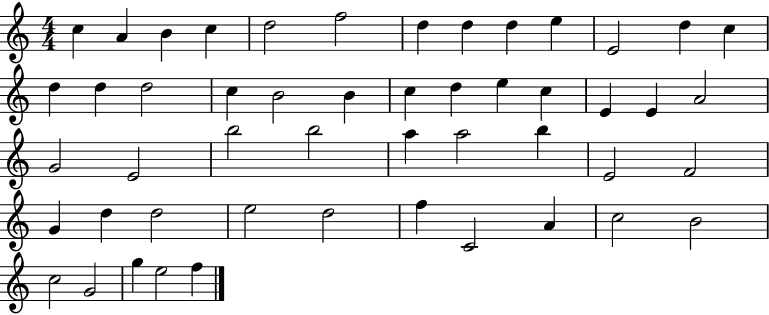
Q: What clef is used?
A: treble